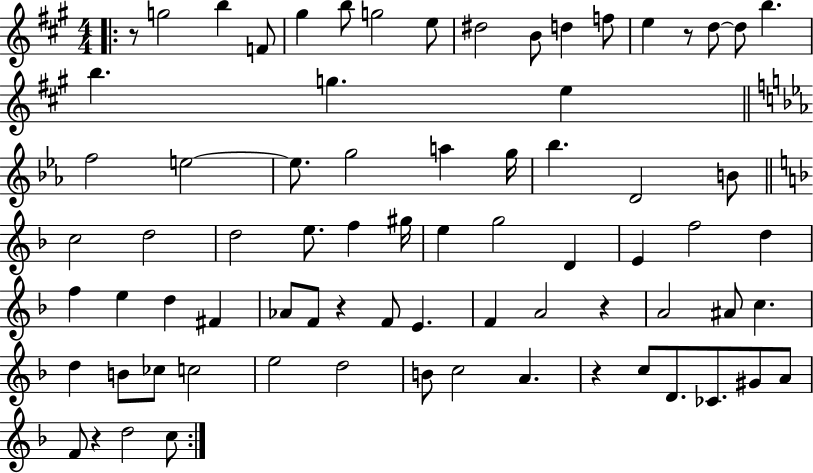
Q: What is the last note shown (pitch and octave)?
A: C5